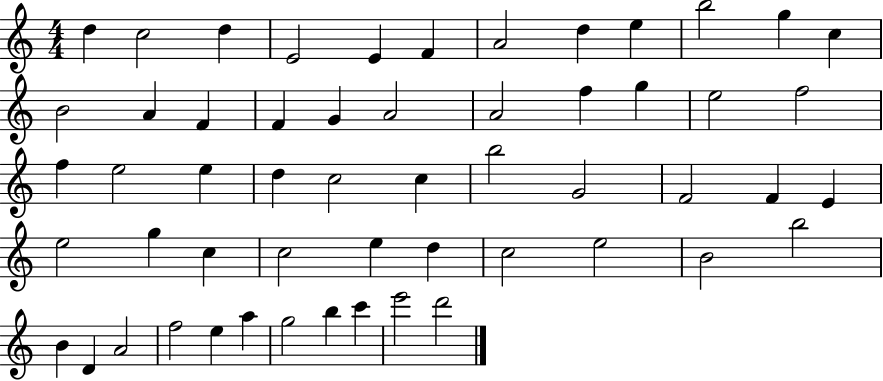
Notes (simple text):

D5/q C5/h D5/q E4/h E4/q F4/q A4/h D5/q E5/q B5/h G5/q C5/q B4/h A4/q F4/q F4/q G4/q A4/h A4/h F5/q G5/q E5/h F5/h F5/q E5/h E5/q D5/q C5/h C5/q B5/h G4/h F4/h F4/q E4/q E5/h G5/q C5/q C5/h E5/q D5/q C5/h E5/h B4/h B5/h B4/q D4/q A4/h F5/h E5/q A5/q G5/h B5/q C6/q E6/h D6/h